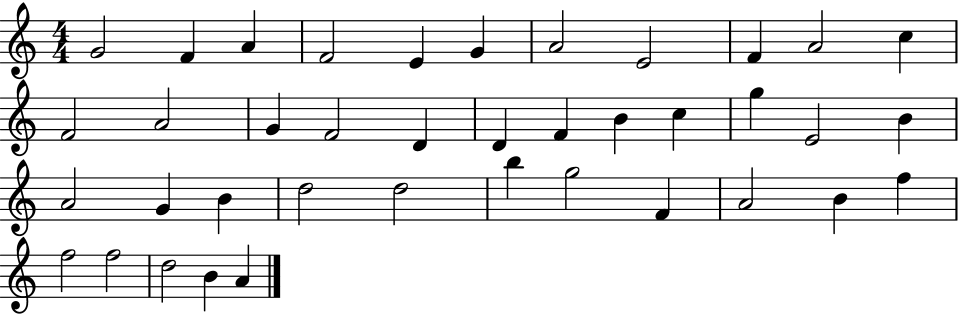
X:1
T:
M:4/4
L:1/8
K:C
G4 F2 A2 | F4 E2 G2 | A4 E4 | F2 A4 c2 |
F4 A4 | G2 F4 D2 | D2 F2 B2 c2 | g2 E4 B2 |
A4 G2 B2 | d4 d4 | b2 g4 F2 | A4 B2 f2 |
f4 f4 | d4 B2 A2 |]